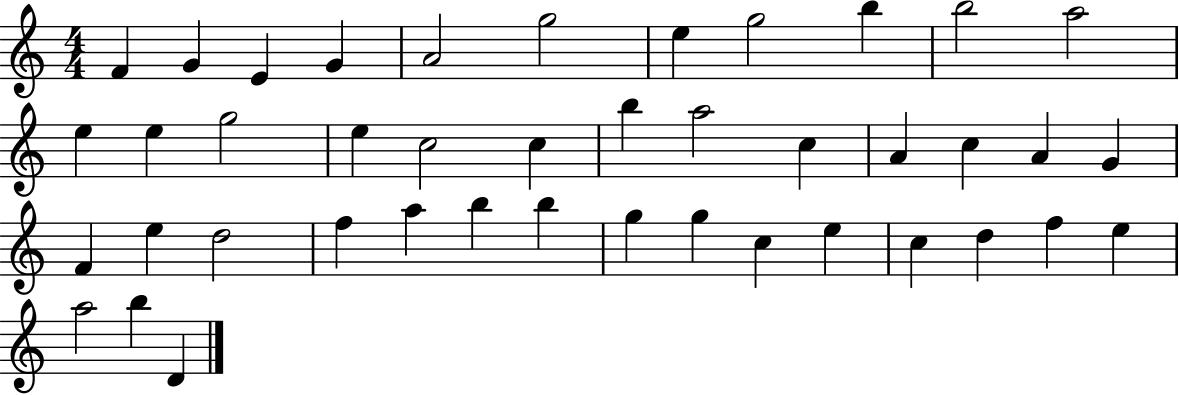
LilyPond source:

{
  \clef treble
  \numericTimeSignature
  \time 4/4
  \key c \major
  f'4 g'4 e'4 g'4 | a'2 g''2 | e''4 g''2 b''4 | b''2 a''2 | \break e''4 e''4 g''2 | e''4 c''2 c''4 | b''4 a''2 c''4 | a'4 c''4 a'4 g'4 | \break f'4 e''4 d''2 | f''4 a''4 b''4 b''4 | g''4 g''4 c''4 e''4 | c''4 d''4 f''4 e''4 | \break a''2 b''4 d'4 | \bar "|."
}